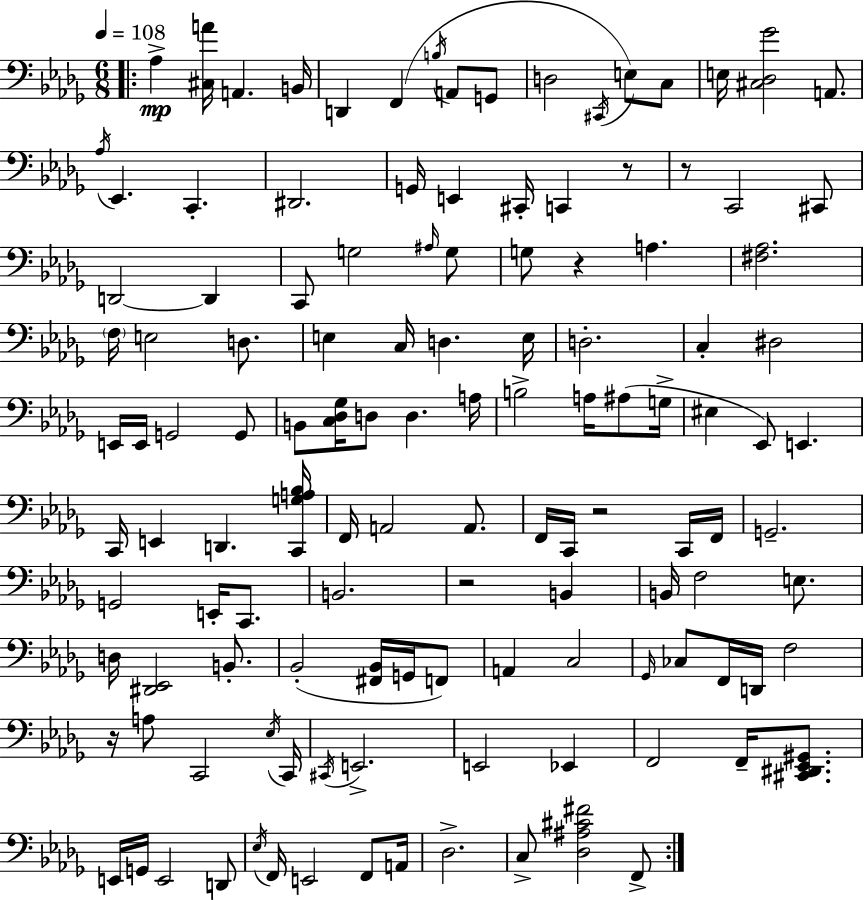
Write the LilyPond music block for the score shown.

{
  \clef bass
  \numericTimeSignature
  \time 6/8
  \key bes \minor
  \tempo 4 = 108
  \repeat volta 2 { \bar ".|:" aes4->\mp <cis a'>16 a,4. b,16 | d,4 f,4( \acciaccatura { b16 } a,8 g,8 | d2 \acciaccatura { cis,16 }) e8 c8 | e16 <cis des ges'>2 a,8. | \break \acciaccatura { aes16 } ees,4. c,4.-. | dis,2. | g,16 e,4 cis,16-. c,4 r8 | r8 c,2 cis,8 | \break d,2~ d,4 | c,8 g2 \grace { ais16 } g8 | g8 r4 a4. | <fis aes>2. | \break \parenthesize f16 e2 d8. | e4 c16 d4. e16 | d2.-. | c4-. dis2 | \break e,16 e,16 g,2 g,8 | b,8 <c des ges>16 d8 d4. a16 | b2-> a16 ais8( g16-> | eis4 ees,8) e,4. | \break c,16 e,4 d,4. <c, g a bes>16 | f,16 a,2 a,8. | f,16 c,16 r2 c,16 f,16 | g,2.-- | \break g,2 e,16-. c,8. | b,2. | r2 b,4 | b,16 f2 e8. | \break d16 <dis, ees,>2 b,8.-. | bes,2-.( <fis, bes,>16 g,16 f,8) | a,4 c2 | \grace { ges,16 } ces8 f,16 d,16 f2 | \break r16 a8 c,2 \acciaccatura { ees16 } c,16 | \acciaccatura { cis,16 } e,2.-> | e,2 ees,4 | f,2 f,16-- <cis, dis, ees, gis,>8. | \break e,16 g,16 e,2 d,8 | \acciaccatura { ees16 } f,16 e,2 f,8 a,16 | des2.-> | c8-> <des ais cis' fis'>2 f,8-> | \break }
}